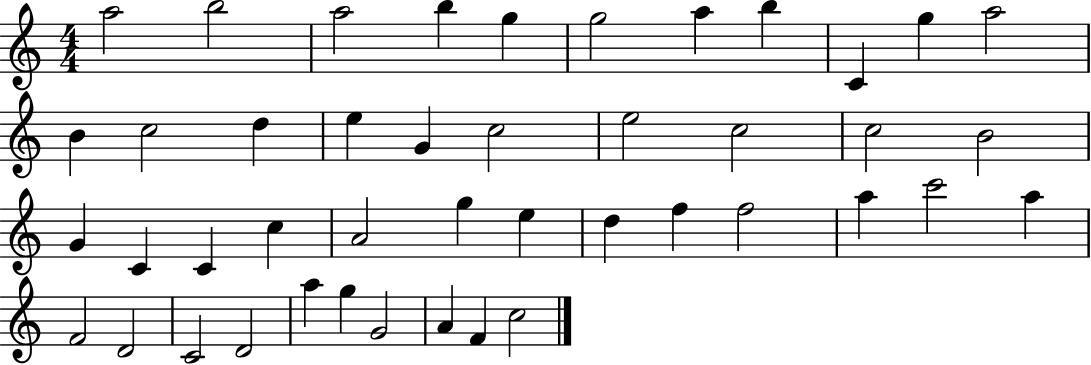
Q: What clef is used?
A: treble